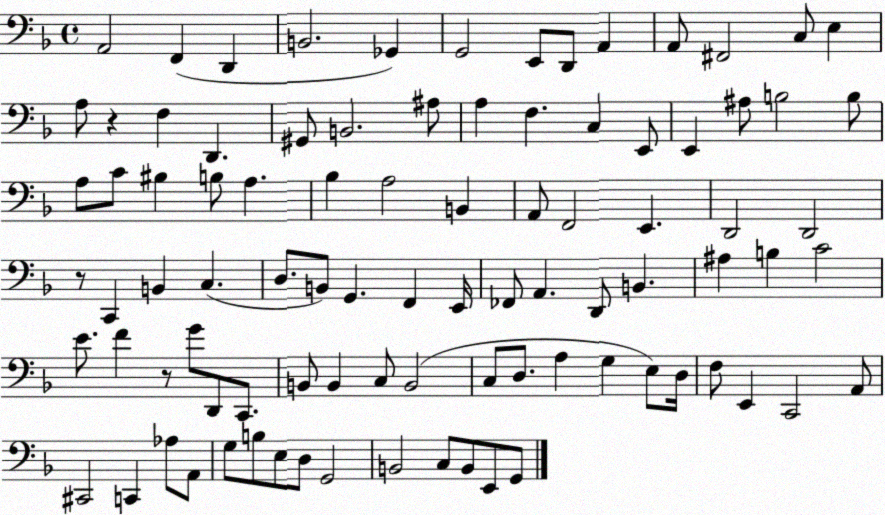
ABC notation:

X:1
T:
M:C
L:1/8
K:F clef=bass
A,,4 (F,,2 D,,2 | =B,,6 _G,,2) | G,,4 E,, D,, A,,2 | A,, ^F,,4 C, E,2 |
A, z2 F,2 D,,3 | ^G,, =B,,6 ^A, | A,2 F,3 C,2 E,, | E,,2 ^A, =B,4 =B, |
A, C ^B,2 =B, A,3 | B,2 A,4 =B,,2 | A,, F,,4 E,,3 | D,,4 D,,4 |
z C,,2 =B,,2 (C,3 | D,3/2 =B,,) G,,3 F,,2 E,,/2 | _F,, A,,3 D,, =B,,3 | ^A,2 =B,2 C4 |
E3/2 F2 z G D,, C,,3/2 | =B,, =B,,2 C, (=B,,4 | C, D,3/2 A,2 G,2 E,) D,/2 | F, E,,2 C,,4 A,, |
^C,,4 =C,,2 _A, =A,, | G, =B, E, D, G,,4 | =B,,4 C, =B,, E,, G,, |]